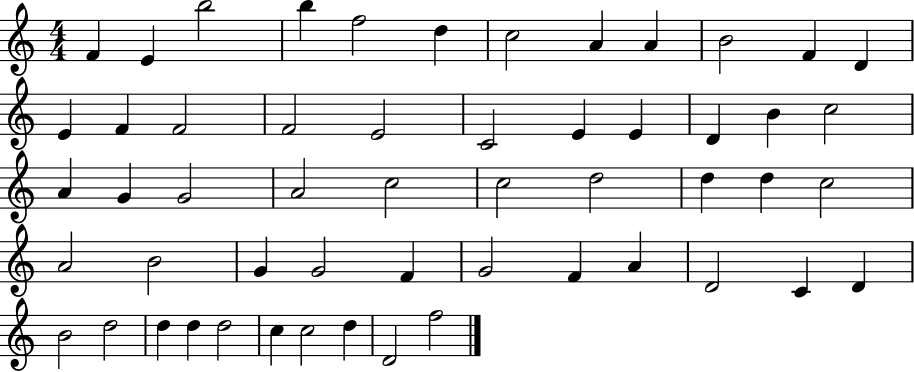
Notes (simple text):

F4/q E4/q B5/h B5/q F5/h D5/q C5/h A4/q A4/q B4/h F4/q D4/q E4/q F4/q F4/h F4/h E4/h C4/h E4/q E4/q D4/q B4/q C5/h A4/q G4/q G4/h A4/h C5/h C5/h D5/h D5/q D5/q C5/h A4/h B4/h G4/q G4/h F4/q G4/h F4/q A4/q D4/h C4/q D4/q B4/h D5/h D5/q D5/q D5/h C5/q C5/h D5/q D4/h F5/h